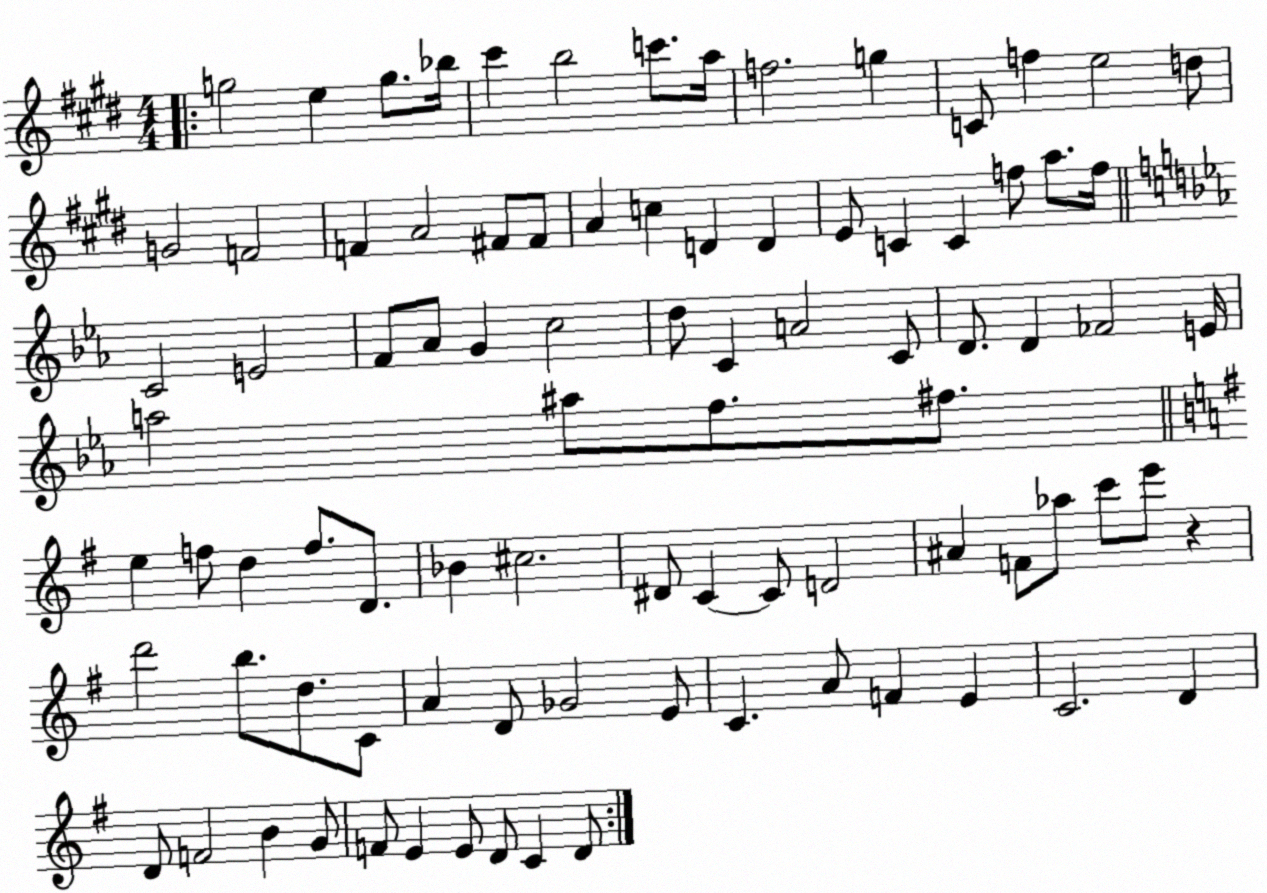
X:1
T:
M:4/4
L:1/8
K:E
|: =g4 e2 =g3/2 _b/2 | c'2 b4 =c'3/2 a/2 | =f6 =g2 | =C =f2 e4 =d |
=G4 =F4 | =F2 A4 ^F ^F | A2 =c2 =D2 =D2 | E =C2 =C2 =f a3/2 =f/2 ||
K:Eb
C4 =E4 | F A G2 c4 | d C2 =A4 C | D3/2 D2 _F4 =E/2 |
=a4 ^a f3/2 ^f3/2 ||
K:Em
e2 =f d2 =f3/2 D3/2 | _B2 ^c6 | ^D C2- C =D4 | ^A2 =F _a c' e' z2 |
d'4 b3/2 d3/2 C | A2 D _G4 E | C3 A =F2 E2 | C6 D2 |
D =F4 B2 G | =F E2 E D C2 D :|